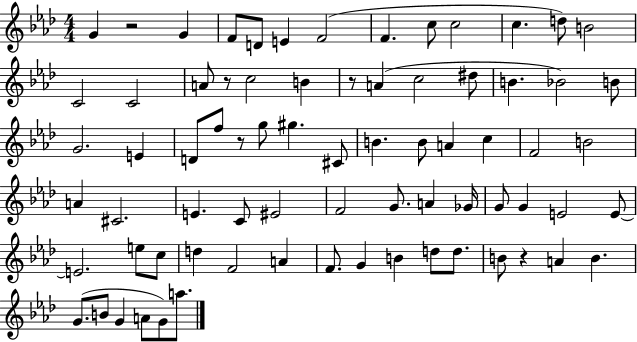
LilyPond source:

{
  \clef treble
  \numericTimeSignature
  \time 4/4
  \key aes \major
  g'4 r2 g'4 | f'8 d'8 e'4 f'2( | f'4. c''8 c''2 | c''4. d''8) b'2 | \break c'2 c'2 | a'8 r8 c''2 b'4 | r8 a'4( c''2 dis''8 | b'4. bes'2) b'8 | \break g'2. e'4 | d'8 f''8 r8 g''8 gis''4. cis'8 | b'4. b'8 a'4 c''4 | f'2 b'2 | \break a'4 cis'2. | e'4. c'8 eis'2 | f'2 g'8. a'4 ges'16 | g'8 g'4 e'2 e'8~ | \break e'2. e''8 c''8 | d''4 f'2 a'4 | f'8. g'4 b'4 d''8 d''8. | b'8 r4 a'4 b'4. | \break g'8.( b'8 g'4 a'8 g'8) a''8. | \bar "|."
}